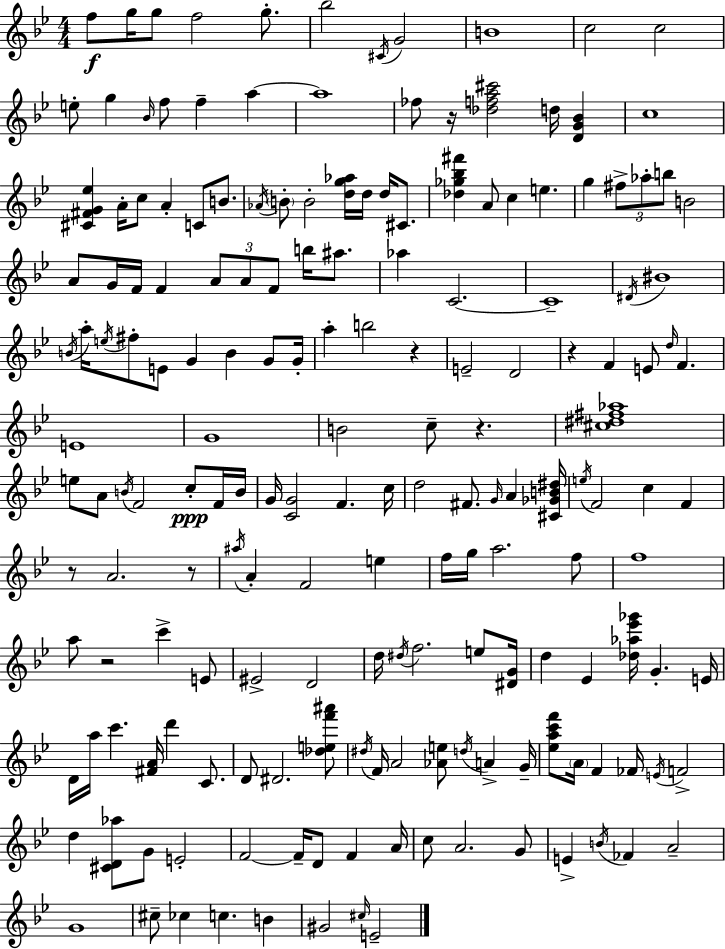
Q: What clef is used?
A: treble